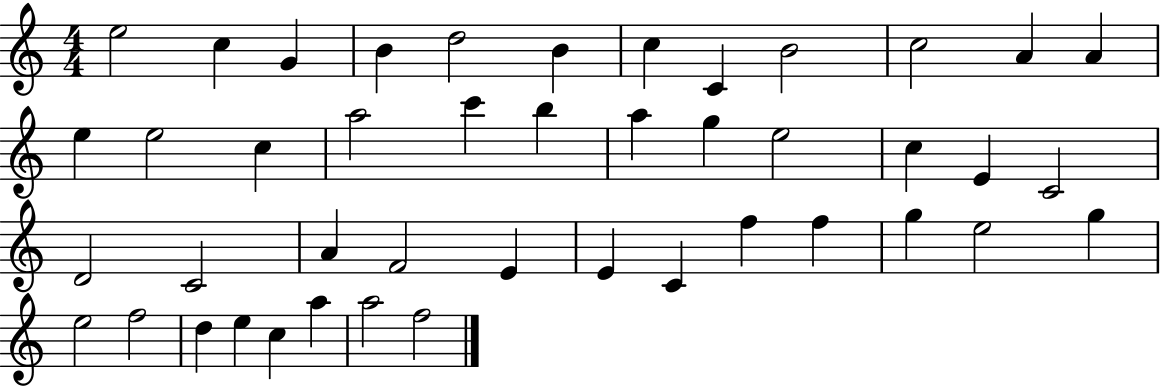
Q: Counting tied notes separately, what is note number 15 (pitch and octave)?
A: C5